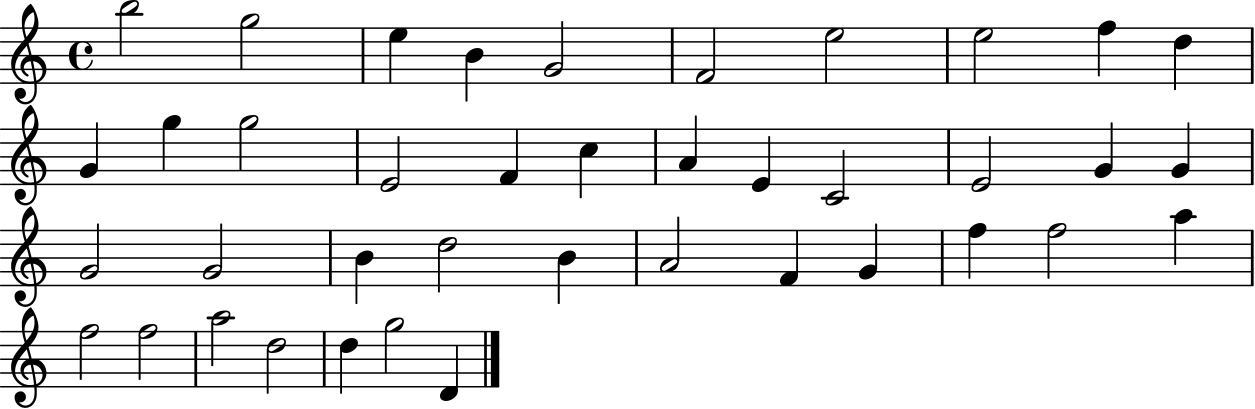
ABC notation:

X:1
T:
M:C
L:1/8
K:C
b4 g4 | e2 B2 G4 | F4 e4 | e4 f2 d2 |
G2 g2 g4 | E4 F2 c2 | A2 E2 C4 | E4 G2 G2 |
G4 G4 | B2 d4 B2 | A4 F2 G2 | f2 f4 a2 |
f4 f4 | a4 d4 | d2 g4 D2 |]